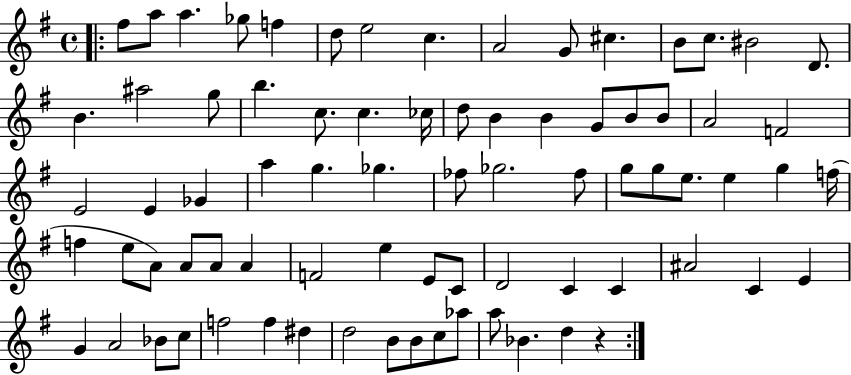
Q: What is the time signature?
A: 4/4